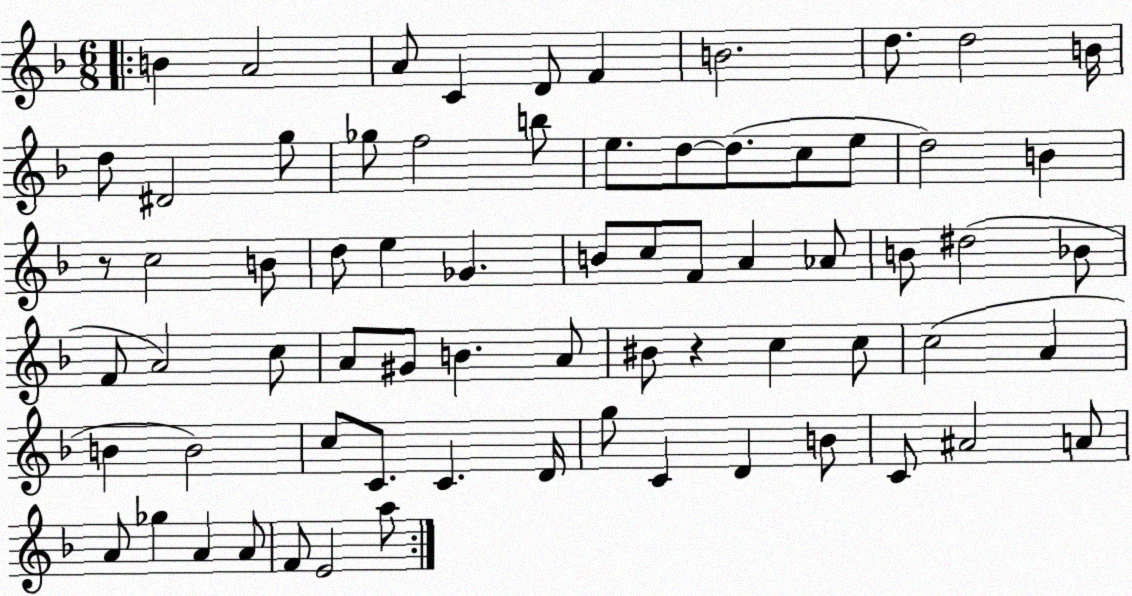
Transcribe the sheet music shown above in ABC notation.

X:1
T:
M:6/8
L:1/8
K:F
|: =B2 A4 | A C2 D F2 | =B6 | d3/2 d4 =B/2 |
d ^D4 g | _g f4 =b | e3/2 d- (d3/2 c e | d4) =B2 |
z c4 =B | d e2 _G3 | =B c F A2 _A | =B (^d4 _B |
F A4) c | A ^G =B3 A | ^B z2 c2 c | (c4 A2 |
=B2 =B4) | c C3/2 C3 D/2 | g C2 D2 =B | C ^A4 =A |
A _g2 A2 A | F E4 a :|